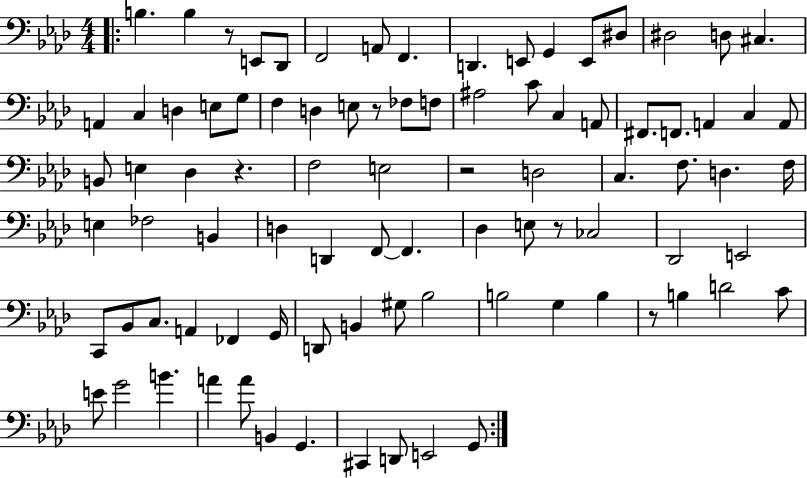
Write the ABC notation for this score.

X:1
T:
M:4/4
L:1/8
K:Ab clef=bass
|: =B,3 =B,2 z =E,, D,, | F,,4 =A,, F,,3 | =D,,3 =E,, G,,2 =E,, ^D, | ^D,4 =D, ^C,3 |
=A,,2 C,2 =D,2 =E, G, | F,2 =D,2 =E, z _F, =F, | ^A,4 C C,2 =A,, | ^F,,3/2 =F,,3/2 =A,,2 C,2 =A,, |
=B,, =E,2 D,2 z3 | F,4 =E,4 | z4 =D,4 | C,3 F,3/2 =D,3 F,/2 |
=E,2 _F,4 =B,,2 | =D,2 =D,,2 F,,- F,,3 | D,2 =E, z _C,4 | D,,4 =E,,4 |
C,, B,, C,3/2 =A,,2 _F,,2 G,,/2 | =D,, =B,,2 ^G, _B,4 | =B,4 G,2 =B,2 | z =B,2 =D4 C |
=E G4 =B3 | =A2 =A =B,,2 G,,3 | ^C,,2 =D,, =E,,4 G,, :|